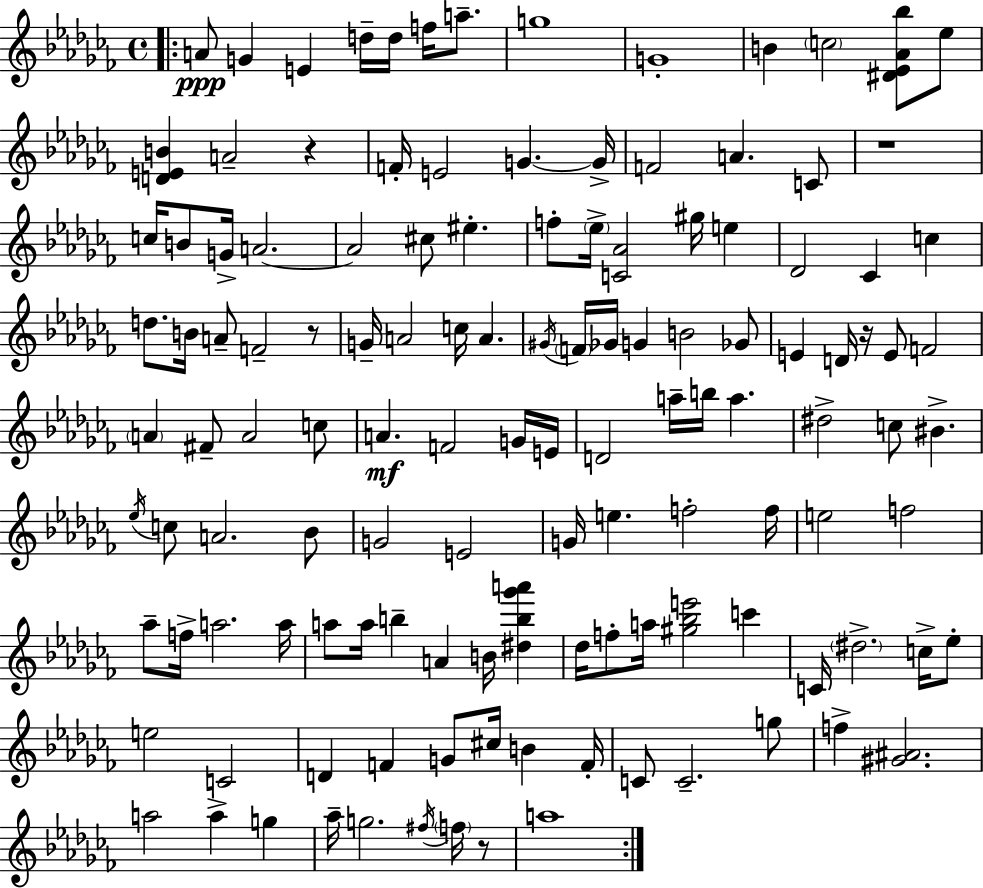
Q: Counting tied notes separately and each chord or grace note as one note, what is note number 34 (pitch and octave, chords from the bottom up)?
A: E5